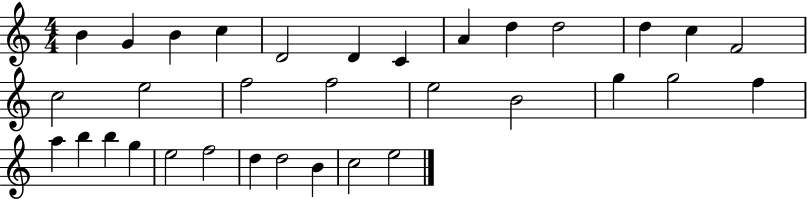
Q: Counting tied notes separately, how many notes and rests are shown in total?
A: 33